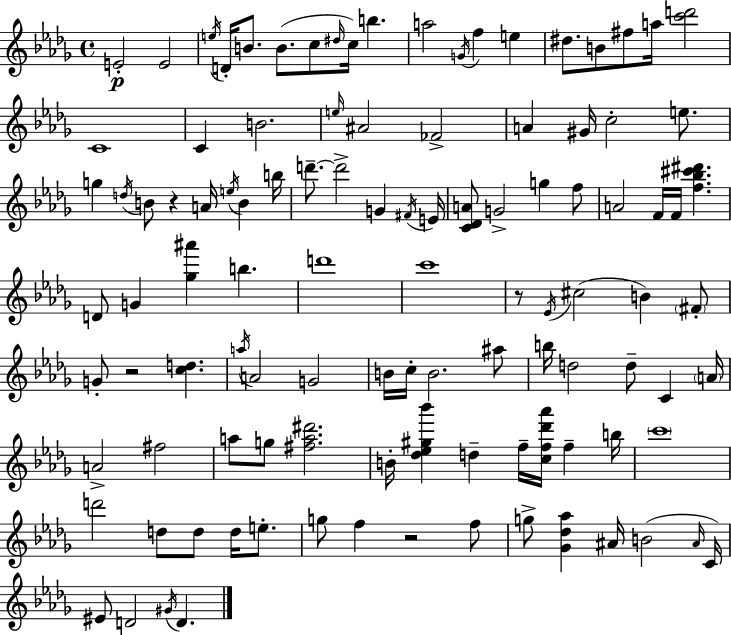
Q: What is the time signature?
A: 4/4